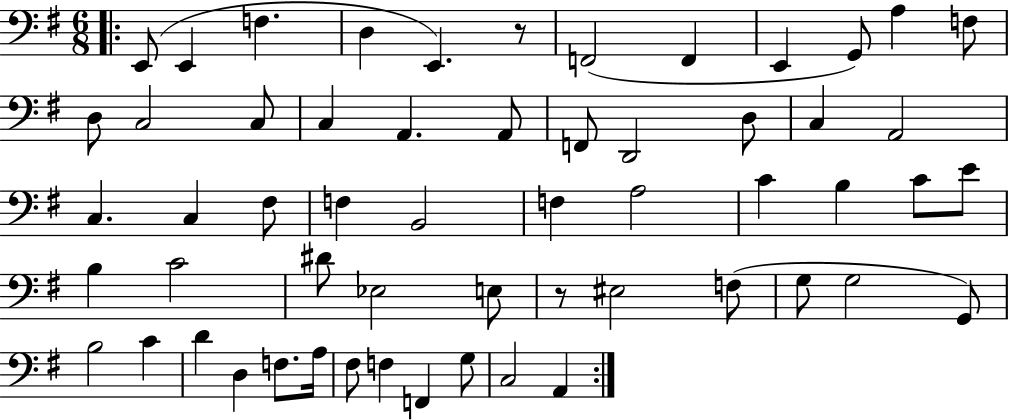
E2/e E2/q F3/q. D3/q E2/q. R/e F2/h F2/q E2/q G2/e A3/q F3/e D3/e C3/h C3/e C3/q A2/q. A2/e F2/e D2/h D3/e C3/q A2/h C3/q. C3/q F#3/e F3/q B2/h F3/q A3/h C4/q B3/q C4/e E4/e B3/q C4/h D#4/e Eb3/h E3/e R/e E#3/h F3/e G3/e G3/h G2/e B3/h C4/q D4/q D3/q F3/e. A3/s F#3/e F3/q F2/q G3/e C3/h A2/q